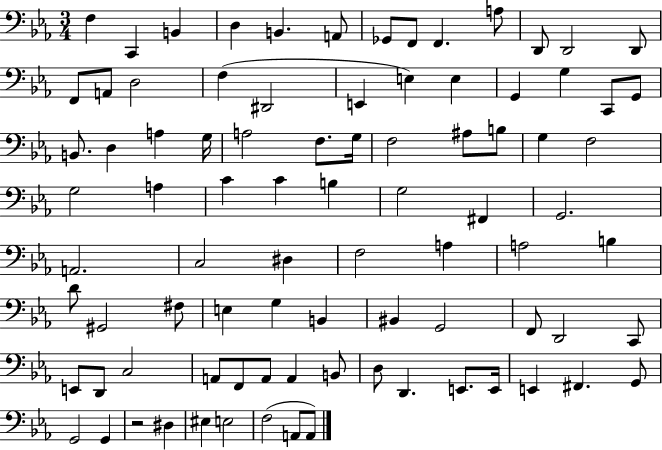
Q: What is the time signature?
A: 3/4